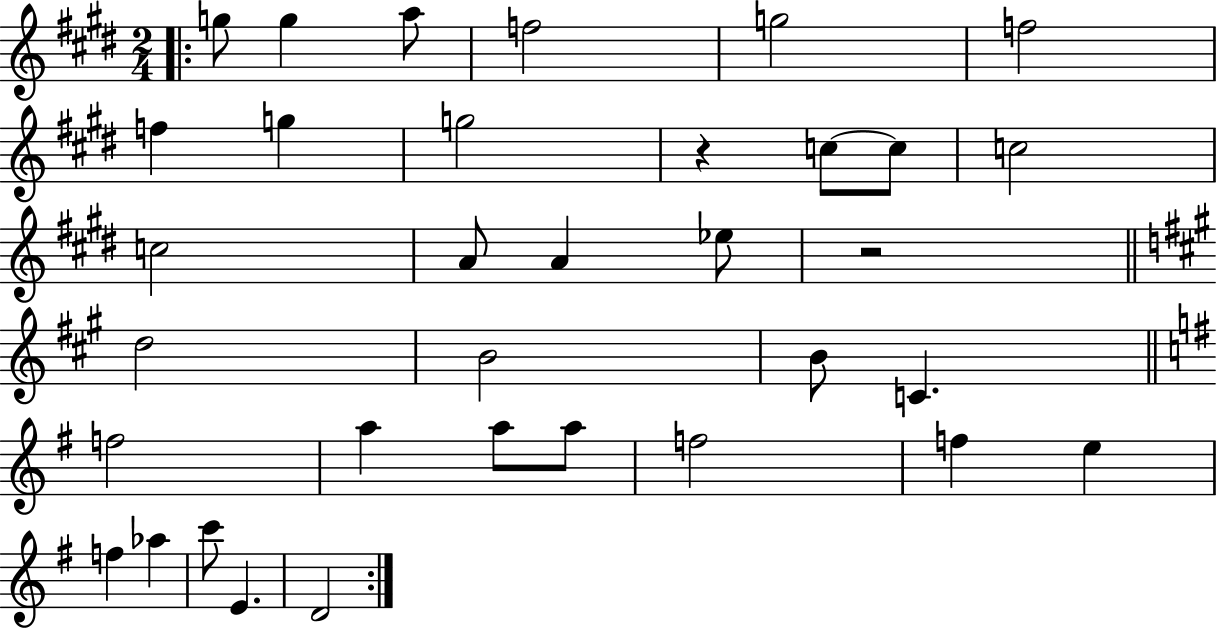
G5/e G5/q A5/e F5/h G5/h F5/h F5/q G5/q G5/h R/q C5/e C5/e C5/h C5/h A4/e A4/q Eb5/e R/h D5/h B4/h B4/e C4/q. F5/h A5/q A5/e A5/e F5/h F5/q E5/q F5/q Ab5/q C6/e E4/q. D4/h